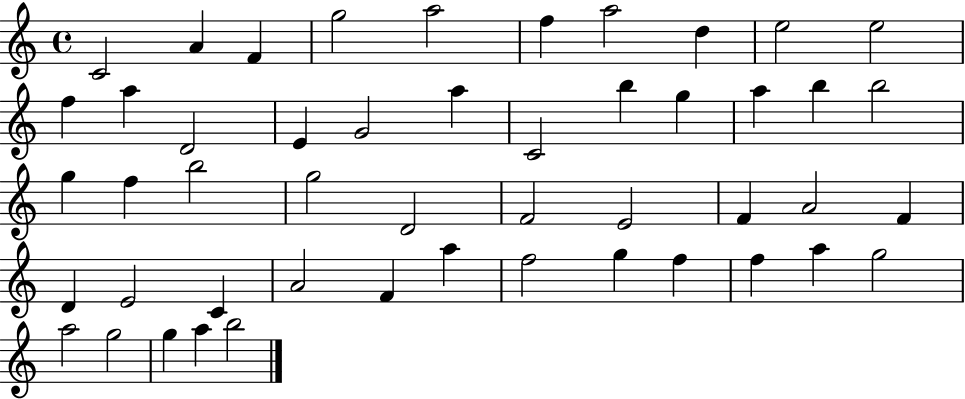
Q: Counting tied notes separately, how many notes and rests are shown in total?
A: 49